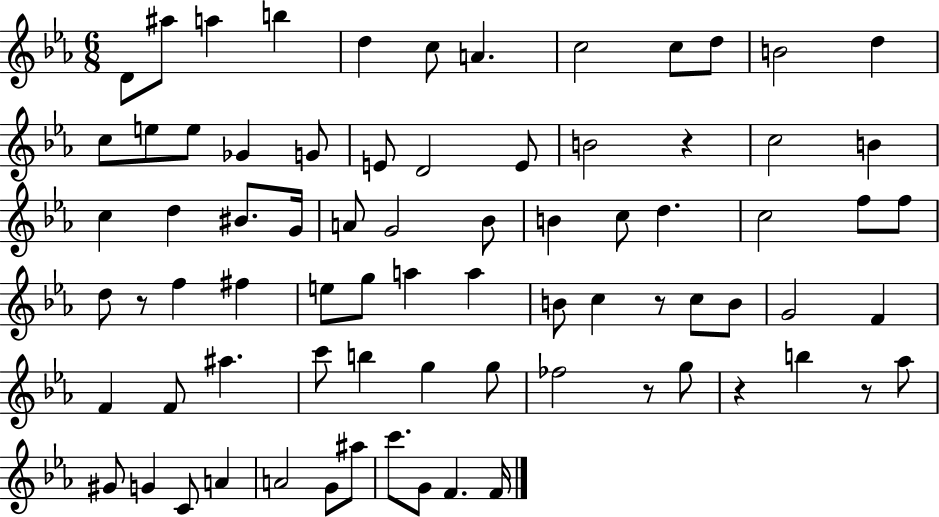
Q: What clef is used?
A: treble